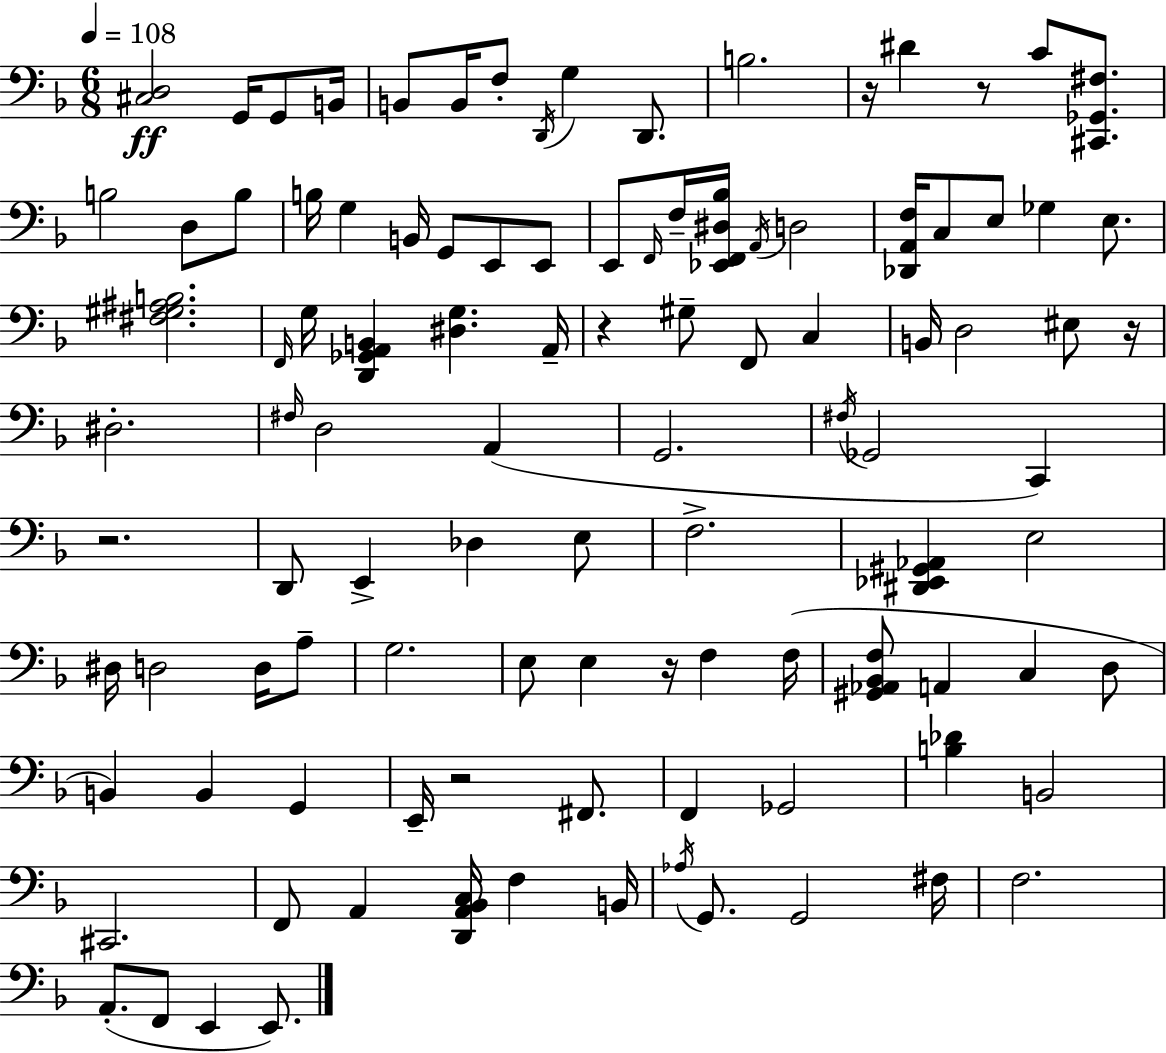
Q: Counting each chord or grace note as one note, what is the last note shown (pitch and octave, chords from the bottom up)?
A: E2